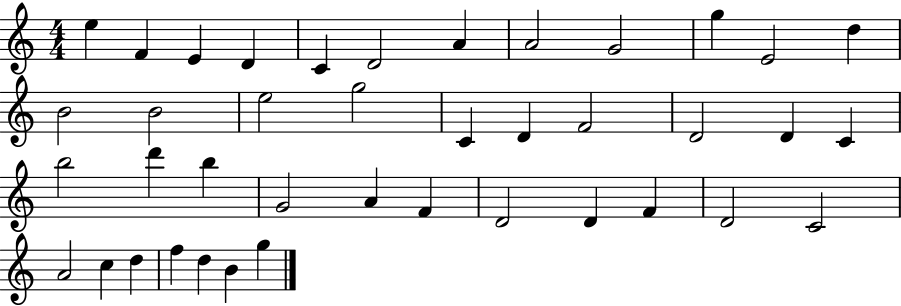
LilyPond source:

{
  \clef treble
  \numericTimeSignature
  \time 4/4
  \key c \major
  e''4 f'4 e'4 d'4 | c'4 d'2 a'4 | a'2 g'2 | g''4 e'2 d''4 | \break b'2 b'2 | e''2 g''2 | c'4 d'4 f'2 | d'2 d'4 c'4 | \break b''2 d'''4 b''4 | g'2 a'4 f'4 | d'2 d'4 f'4 | d'2 c'2 | \break a'2 c''4 d''4 | f''4 d''4 b'4 g''4 | \bar "|."
}